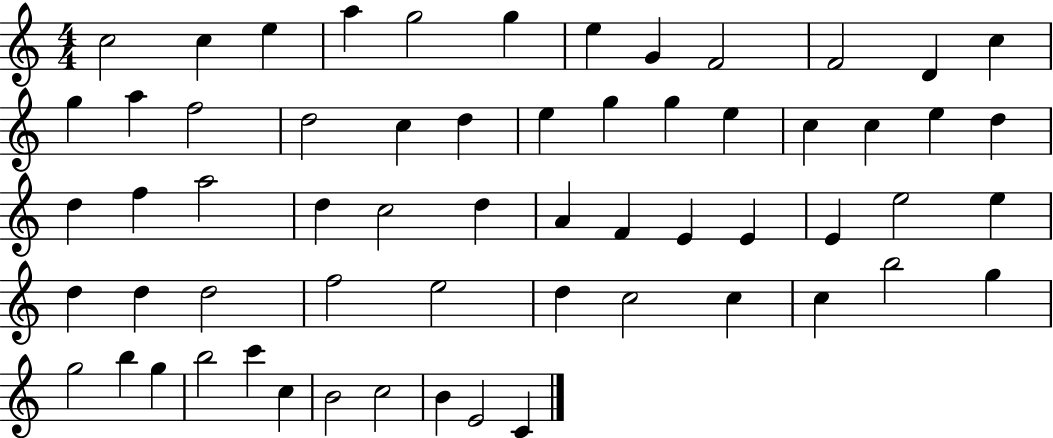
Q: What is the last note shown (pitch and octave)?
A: C4